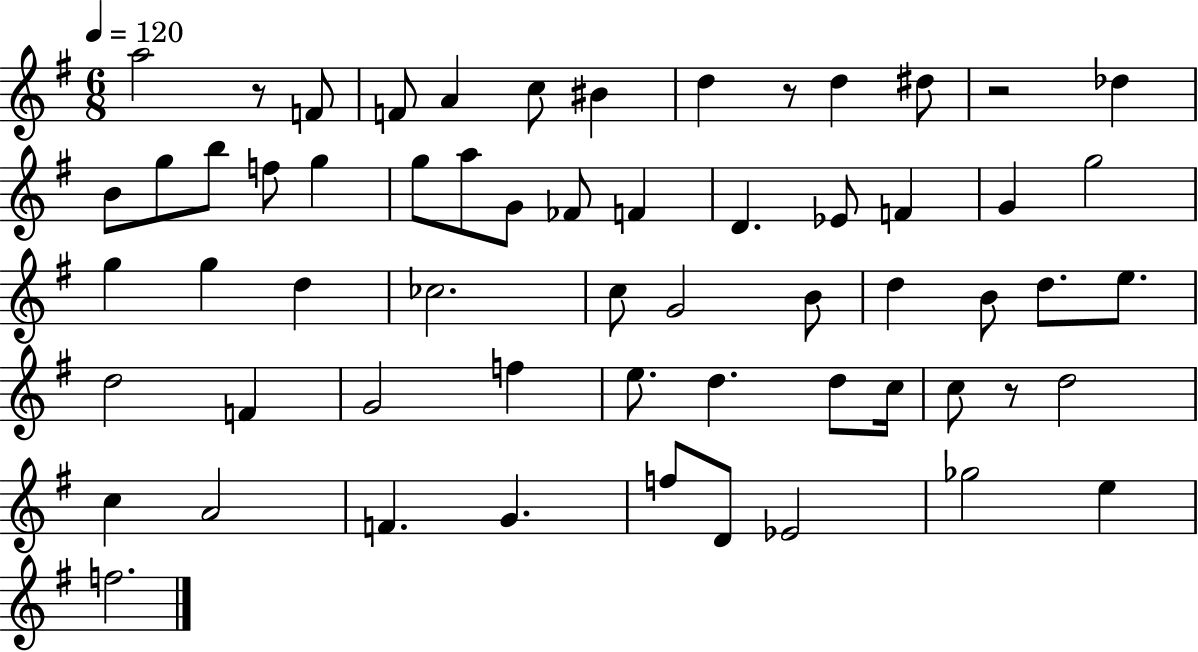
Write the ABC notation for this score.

X:1
T:
M:6/8
L:1/8
Q:1/4=120
K:G
a4 z =F | =F A2 c ^B2 | d2 z d2 ^d | z4 _d2 |
B g b =f g2 | g a G _F =F2 | D3 _E =F2 | G2 g4 |
g2 g2 d2 | _c6 | c G4 B | d2 B d3/2 e3/2 |
d4 =F2 | G4 =f2 | e3/2 d3 d c/2 | c z d4 |
c2 A4 | =F3 G3 | =f D _E4 | _g4 e2 |
=f6 |]